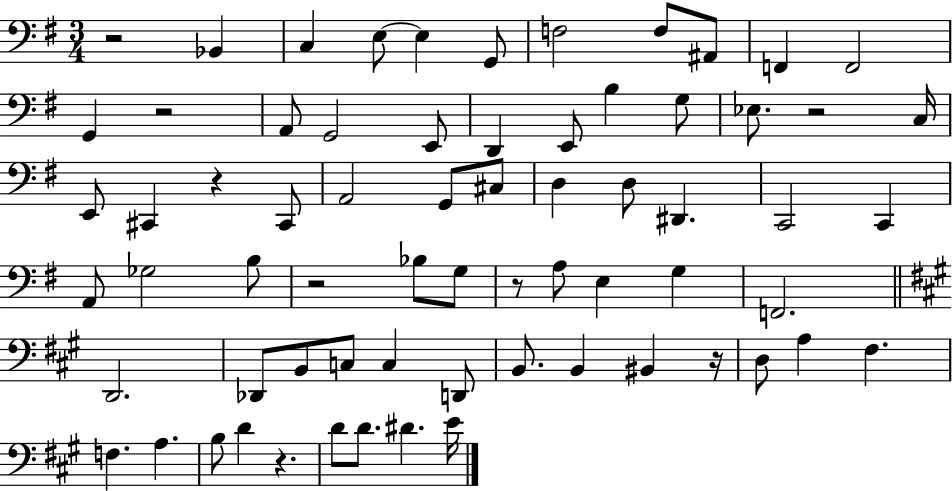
{
  \clef bass
  \numericTimeSignature
  \time 3/4
  \key g \major
  r2 bes,4 | c4 e8~ e4 g,8 | f2 f8 ais,8 | f,4 f,2 | \break g,4 r2 | a,8 g,2 e,8 | d,4 e,8 b4 g8 | ees8. r2 c16 | \break e,8 cis,4 r4 cis,8 | a,2 g,8 cis8 | d4 d8 dis,4. | c,2 c,4 | \break a,8 ges2 b8 | r2 bes8 g8 | r8 a8 e4 g4 | f,2. | \break \bar "||" \break \key a \major d,2. | des,8 b,8 c8 c4 d,8 | b,8. b,4 bis,4 r16 | d8 a4 fis4. | \break f4. a4. | b8 d'4 r4. | d'8 d'8. dis'4. e'16 | \bar "|."
}